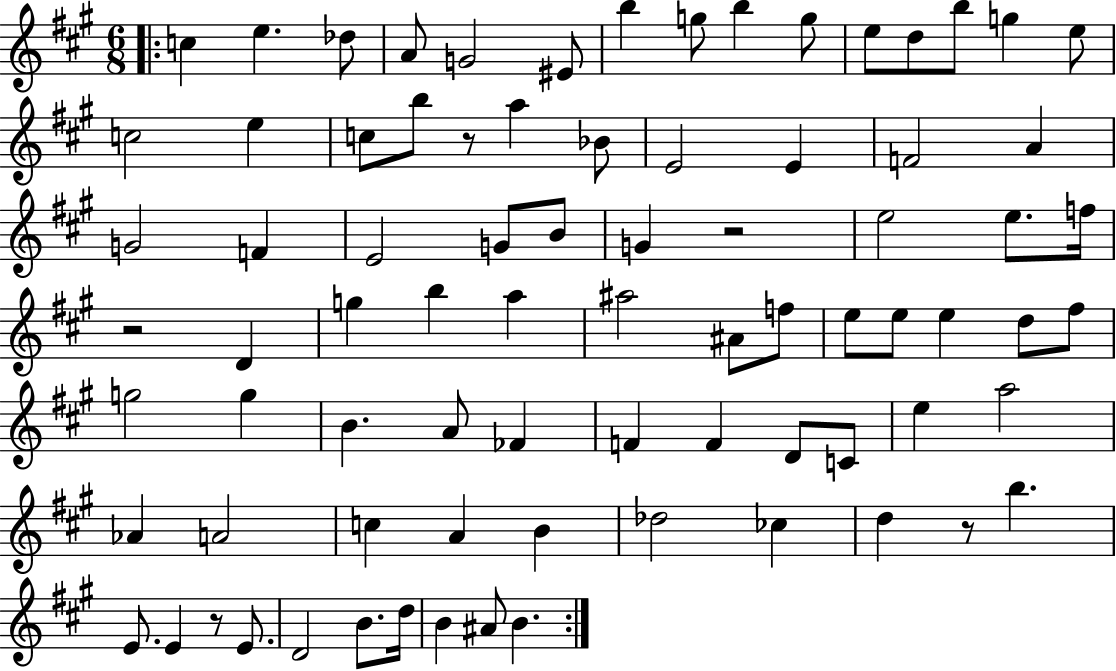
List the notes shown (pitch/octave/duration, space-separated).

C5/q E5/q. Db5/e A4/e G4/h E#4/e B5/q G5/e B5/q G5/e E5/e D5/e B5/e G5/q E5/e C5/h E5/q C5/e B5/e R/e A5/q Bb4/e E4/h E4/q F4/h A4/q G4/h F4/q E4/h G4/e B4/e G4/q R/h E5/h E5/e. F5/s R/h D4/q G5/q B5/q A5/q A#5/h A#4/e F5/e E5/e E5/e E5/q D5/e F#5/e G5/h G5/q B4/q. A4/e Fb4/q F4/q F4/q D4/e C4/e E5/q A5/h Ab4/q A4/h C5/q A4/q B4/q Db5/h Cb5/q D5/q R/e B5/q. E4/e. E4/q R/e E4/e. D4/h B4/e. D5/s B4/q A#4/e B4/q.